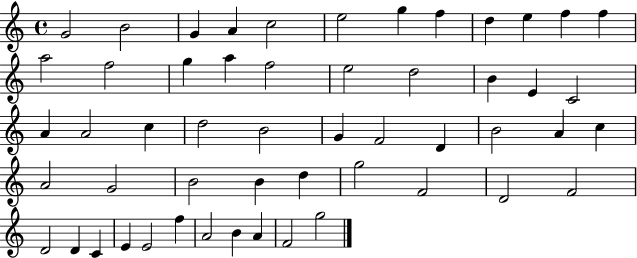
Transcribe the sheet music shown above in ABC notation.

X:1
T:
M:C
L:1/8
K:C
G4 B4 | G2 A2 c4 | e4 g2 f2 | d2 e2 f2 f2 |
a4 f4 | g2 a2 f4 | e4 d4 | B2 E2 C4 |
A2 A4 c2 | d4 B4 | G2 F4 D2 | B4 A2 c2 |
A4 G4 | B4 B2 d2 | g4 F4 | D4 F4 |
D4 D2 C2 | E2 E4 f2 | A4 B2 A2 | F4 g4 |]